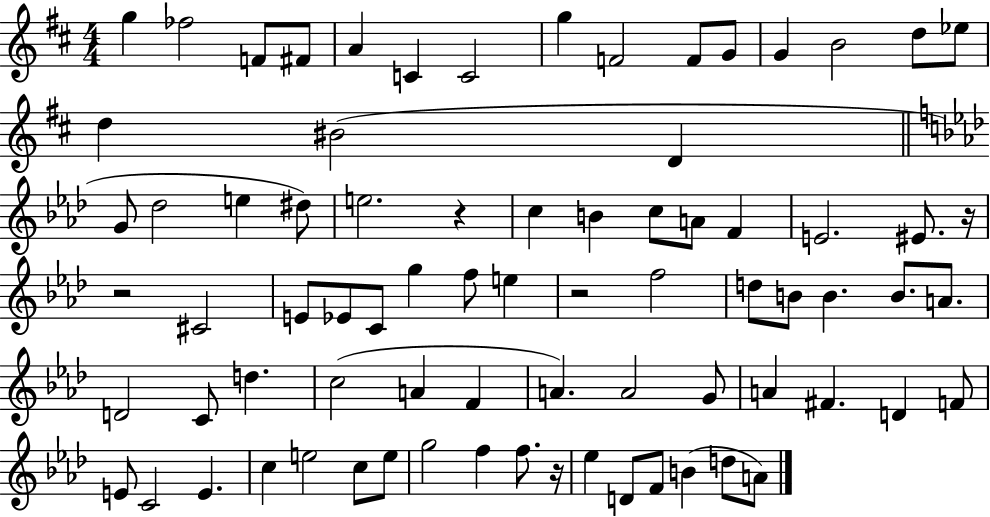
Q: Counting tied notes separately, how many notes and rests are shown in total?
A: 77